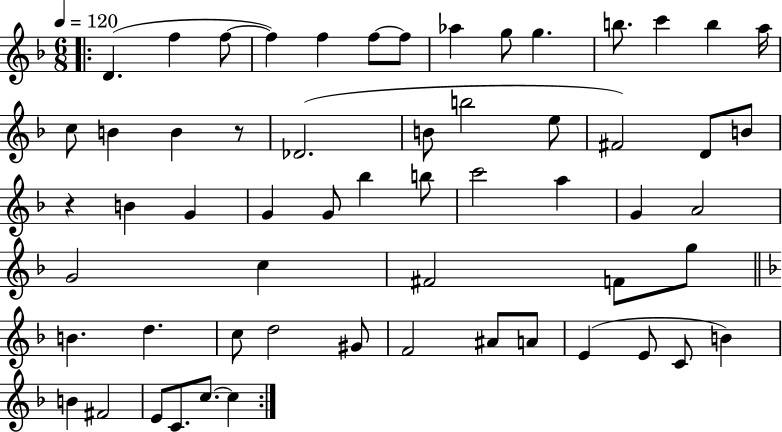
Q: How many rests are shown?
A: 2